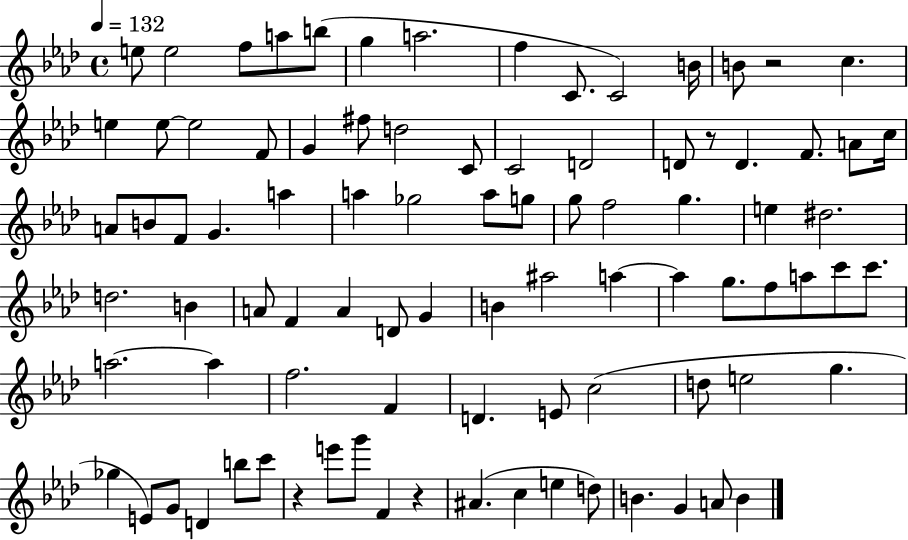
E5/e E5/h F5/e A5/e B5/e G5/q A5/h. F5/q C4/e. C4/h B4/s B4/e R/h C5/q. E5/q E5/e E5/h F4/e G4/q F#5/e D5/h C4/e C4/h D4/h D4/e R/e D4/q. F4/e. A4/e C5/s A4/e B4/e F4/e G4/q. A5/q A5/q Gb5/h A5/e G5/e G5/e F5/h G5/q. E5/q D#5/h. D5/h. B4/q A4/e F4/q A4/q D4/e G4/q B4/q A#5/h A5/q A5/q G5/e. F5/e A5/e C6/e C6/e. A5/h. A5/q F5/h. F4/q D4/q. E4/e C5/h D5/e E5/h G5/q. Gb5/q E4/e G4/e D4/q B5/e C6/e R/q E6/e G6/e F4/q R/q A#4/q. C5/q E5/q D5/e B4/q. G4/q A4/e B4/q